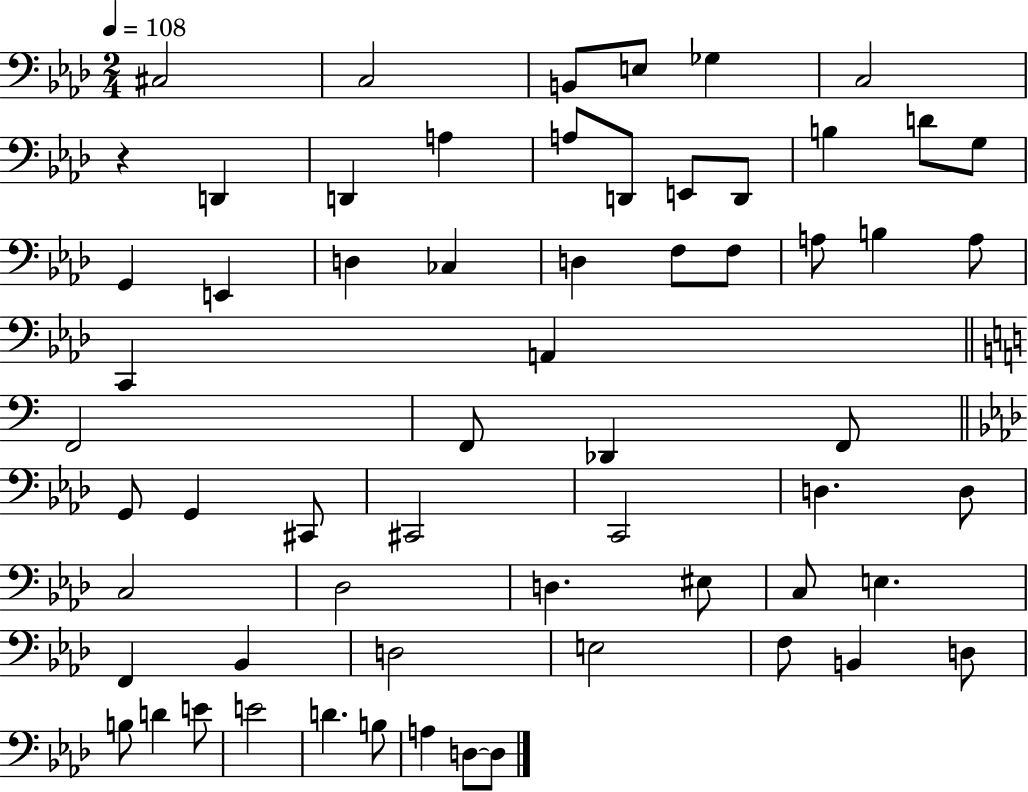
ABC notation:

X:1
T:
M:2/4
L:1/8
Q:1/4=108
K:Ab clef=bass
^C,4 | C,4 | =B,, =E, _G,2 | C,4 |
z2 =D,,2 | =D,,2 =A,2 | =A, =D,, =E,, =D,, | =B,2 =D G, |
G,,2 =E,,2 | =D,2 _C,2 | =D,2 F, F, | =A, =B,2 =A, |
C,,2 =A,,2 ||
K:C clef=bass
F,,4 | F,, _D,,2 F,, ||
K:Ab clef=bass
G,, G,,2 ^C,, | ^C,,4 | C,,4 | =D,3 =D, |
C,4 | D,4 | =D,3 ^E, | C, =E,3 |
F,,2 B,,2 | =D,4 | =E,4 | F, =B,,2 =D, |
=B, =D2 =E | =E4 | =D3 =B, | =A,2 =D,- =D, |]